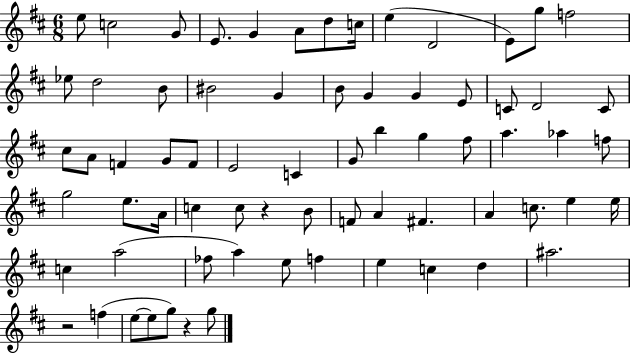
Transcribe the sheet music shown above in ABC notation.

X:1
T:
M:6/8
L:1/8
K:D
e =c4 G | E3/2 G2 A d =c/2 | (e2 D4 | E) g =f4 |
_e d4 B | ^B4 G2 | B G2 G2 E | =C D4 =C |
c A =F2 G =F | E4 =C2 | G b2 g2 f | a3 _a2 =f |
g4 e3/2 A/2 | =c2 =c z2 B | =F A2 ^F3 | A2 =c3/2 e2 e/2 |
=c2 (a4 | _f a2) e =f2 | e2 =c2 d2 | ^a6 |
z4 (=f2 | e- e g) z2 g |]